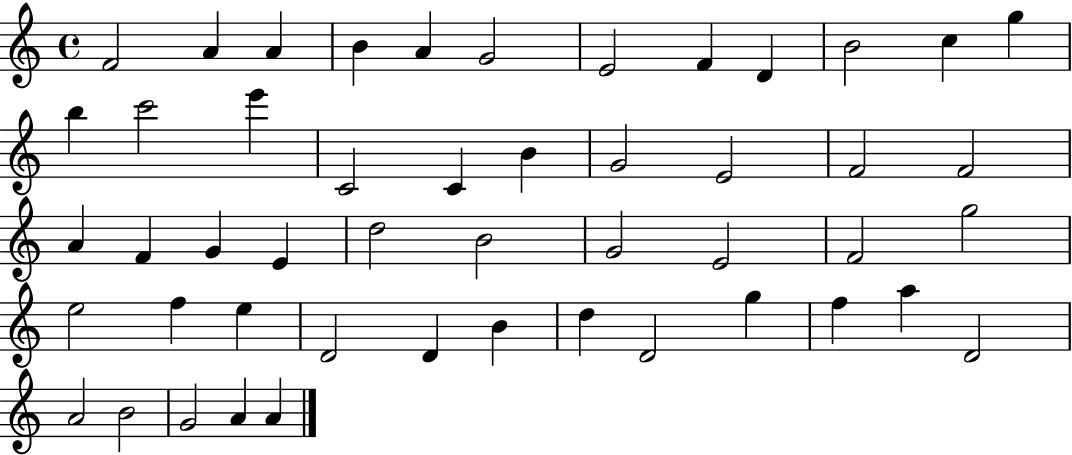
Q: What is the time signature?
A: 4/4